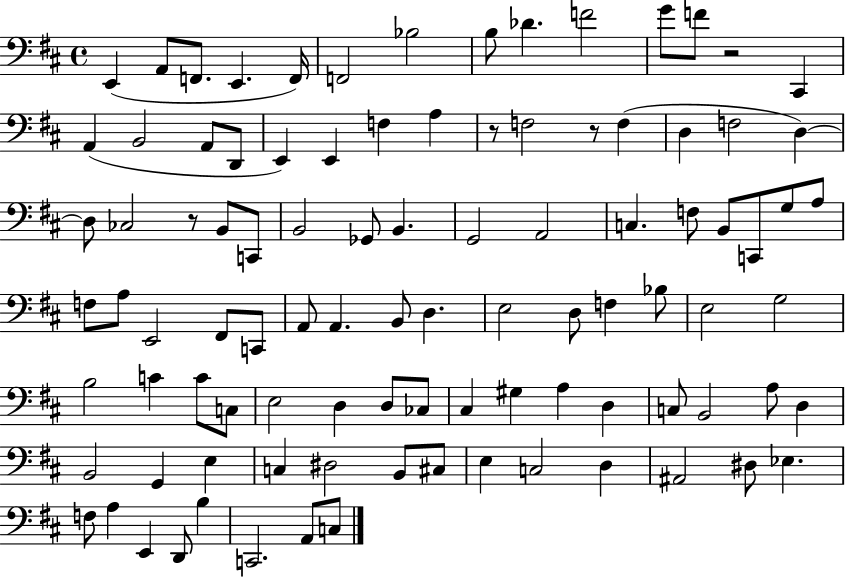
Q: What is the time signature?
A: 4/4